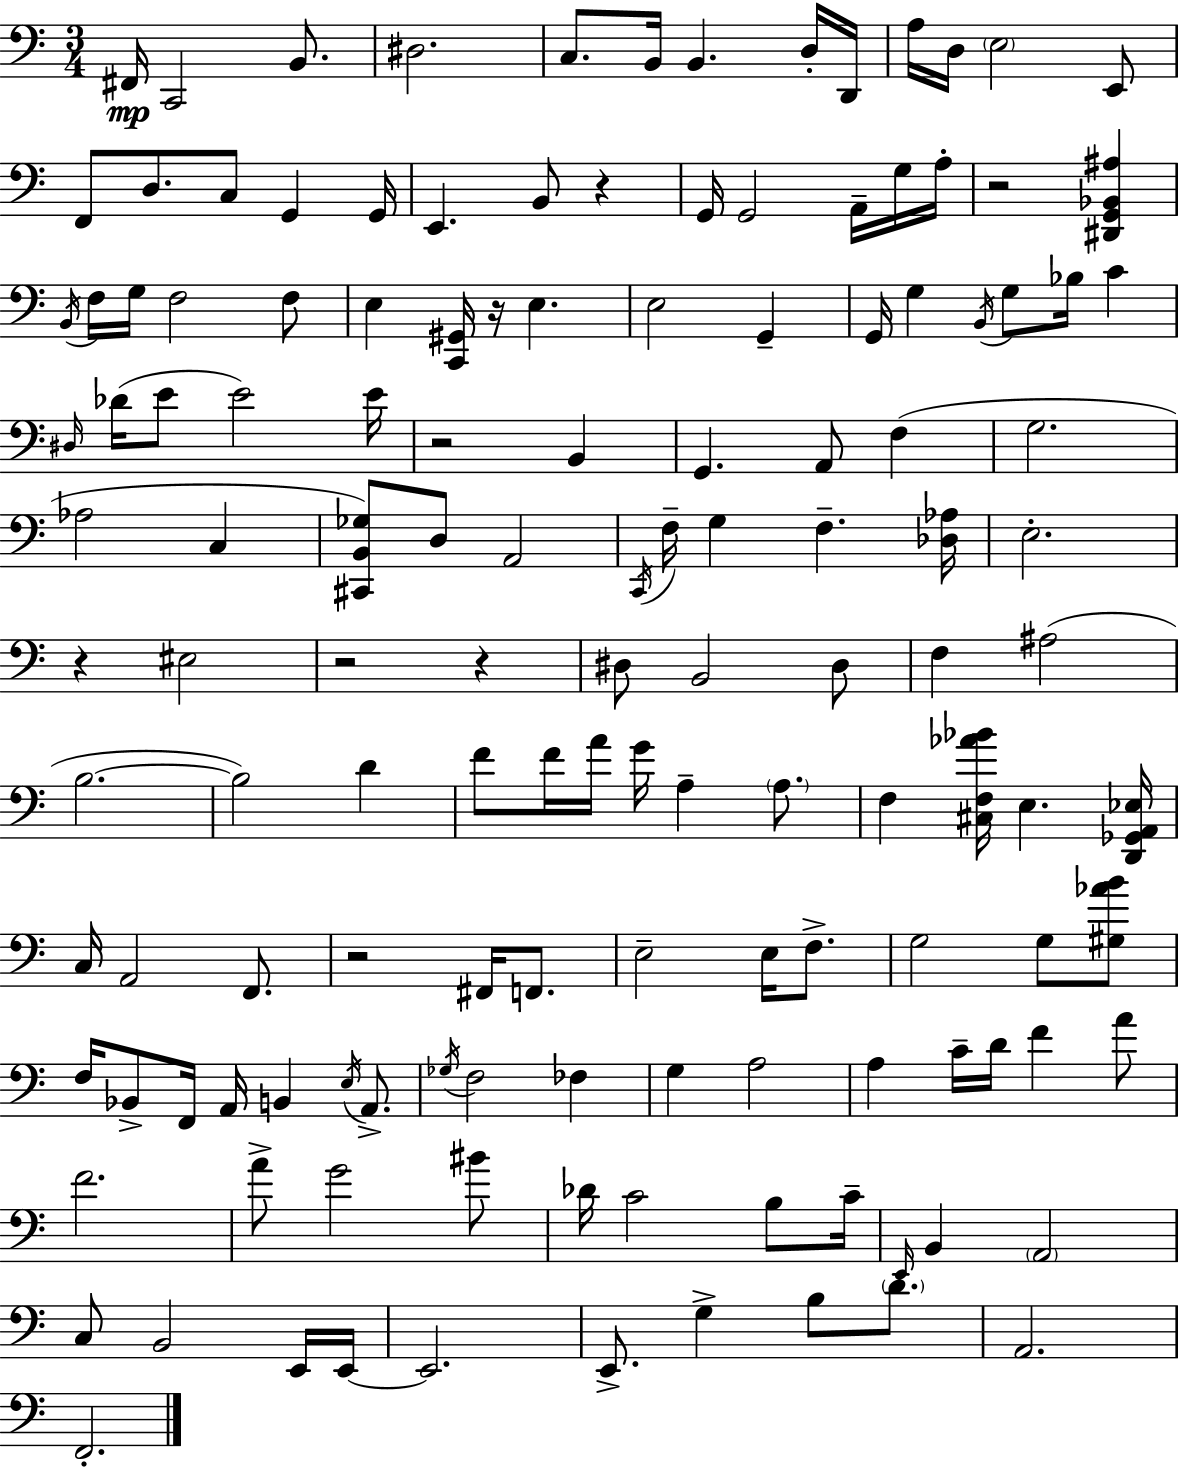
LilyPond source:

{
  \clef bass
  \numericTimeSignature
  \time 3/4
  \key c \major
  fis,16\mp c,2 b,8. | dis2. | c8. b,16 b,4. d16-. d,16 | a16 d16 \parenthesize e2 e,8 | \break f,8 d8. c8 g,4 g,16 | e,4. b,8 r4 | g,16 g,2 a,16-- g16 a16-. | r2 <dis, g, bes, ais>4 | \break \acciaccatura { b,16 } f16 g16 f2 f8 | e4 <c, gis,>16 r16 e4. | e2 g,4-- | g,16 g4 \acciaccatura { b,16 } g8 bes16 c'4 | \break \grace { dis16 } des'16( e'8 e'2) e'16 | r2 b,4 | g,4. a,8 f4( | g2. | \break aes2 c4 | <cis, b, ges>8) d8 a,2 | \acciaccatura { c,16 } f16-- g4 f4.-- <des aes>16 | e2.-. | \break r4 eis2 | r2 r4 | dis8 b,2 dis8 | f4 ais2( | \break b2.~ | b2) d'4 | f'8 f'16 a'16 g'16 a4-- \parenthesize a8. | f4 <cis f aes' bes'>16 e4. <d, ges, a, ees>16 | \break c16 a,2 f,8. | r2 fis,16 f,8. | e2-- e16 f8.-> | g2 g8 <gis aes' b'>8 | \break f16 bes,8-> f,16 a,16 b,4 \acciaccatura { e16 } a,8.-> | \acciaccatura { ges16 } f2 fes4 | g4 a2 | a4 c'16-- d'16 f'4 a'8 | \break f'2. | a'8-> g'2 bis'8 | des'16 c'2 b8 c'16-- | \grace { e,16 } b,4 \parenthesize a,2 | \break c8 b,2 e,16 e,16~ | e,2. | e,8.-> g4-> b8 \parenthesize d'8. | a,2. | \break f,2.-. | \bar "|."
}